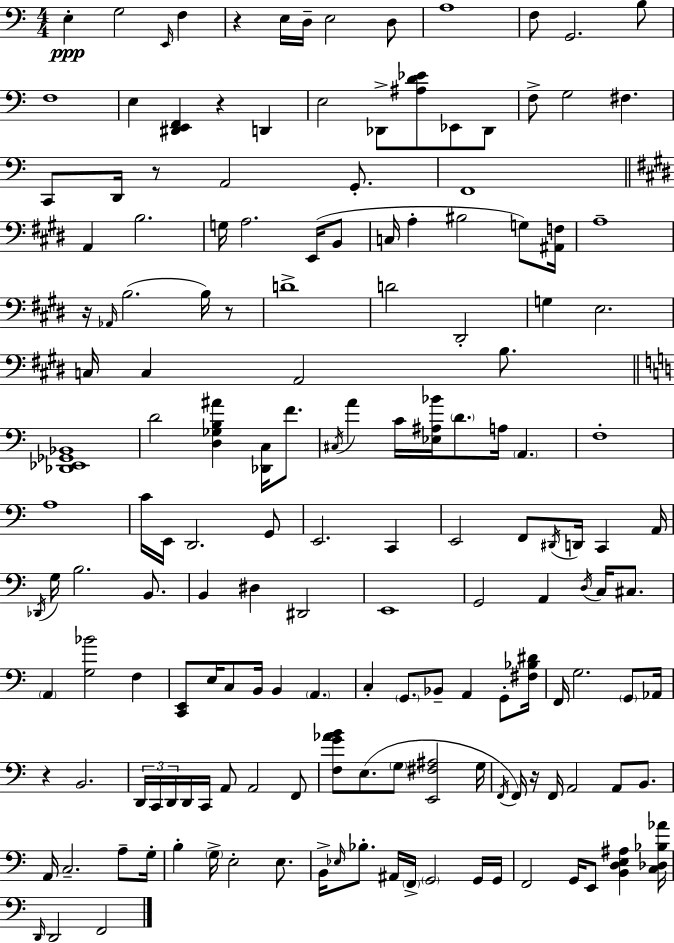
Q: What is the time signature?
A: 4/4